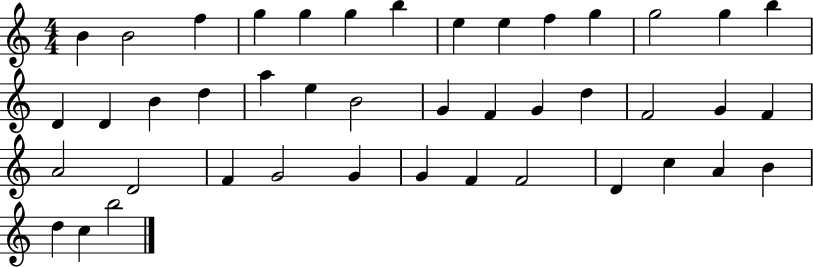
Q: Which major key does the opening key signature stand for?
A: C major